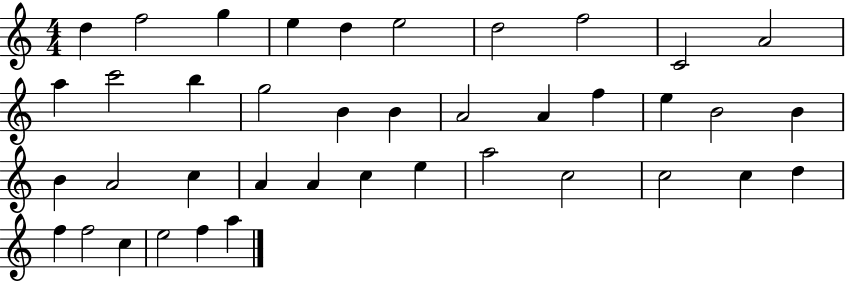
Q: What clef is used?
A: treble